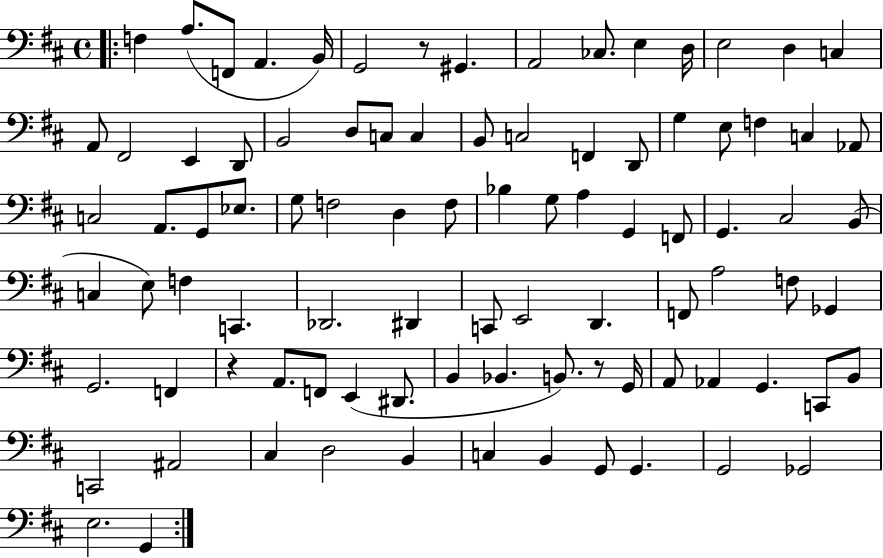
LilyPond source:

{
  \clef bass
  \time 4/4
  \defaultTimeSignature
  \key d \major
  \repeat volta 2 { \bar ".|:" f4 a8.( f,8 a,4. b,16) | g,2 r8 gis,4. | a,2 ces8. e4 d16 | e2 d4 c4 | \break a,8 fis,2 e,4 d,8 | b,2 d8 c8 c4 | b,8 c2 f,4 d,8 | g4 e8 f4 c4 aes,8 | \break c2 a,8. g,8 ees8. | g8 f2 d4 f8 | bes4 g8 a4 g,4 f,8 | g,4. cis2 b,8( | \break c4 e8) f4 c,4. | des,2. dis,4 | c,8 e,2 d,4. | f,8 a2 f8 ges,4 | \break g,2. f,4 | r4 a,8. f,8 e,4( dis,8. | b,4 bes,4. b,8.) r8 g,16 | a,8 aes,4 g,4. c,8 b,8 | \break c,2 ais,2 | cis4 d2 b,4 | c4 b,4 g,8 g,4. | g,2 ges,2 | \break e2. g,4 | }
}